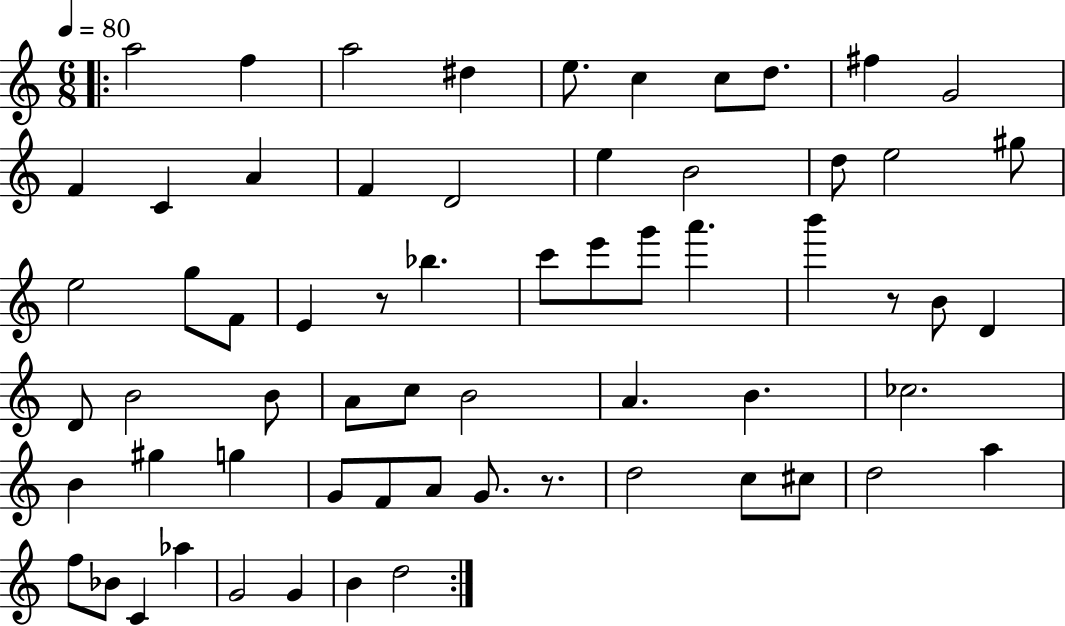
{
  \clef treble
  \numericTimeSignature
  \time 6/8
  \key c \major
  \tempo 4 = 80
  \repeat volta 2 { \bar ".|:" a''2 f''4 | a''2 dis''4 | e''8. c''4 c''8 d''8. | fis''4 g'2 | \break f'4 c'4 a'4 | f'4 d'2 | e''4 b'2 | d''8 e''2 gis''8 | \break e''2 g''8 f'8 | e'4 r8 bes''4. | c'''8 e'''8 g'''8 a'''4. | b'''4 r8 b'8 d'4 | \break d'8 b'2 b'8 | a'8 c''8 b'2 | a'4. b'4. | ces''2. | \break b'4 gis''4 g''4 | g'8 f'8 a'8 g'8. r8. | d''2 c''8 cis''8 | d''2 a''4 | \break f''8 bes'8 c'4 aes''4 | g'2 g'4 | b'4 d''2 | }
}